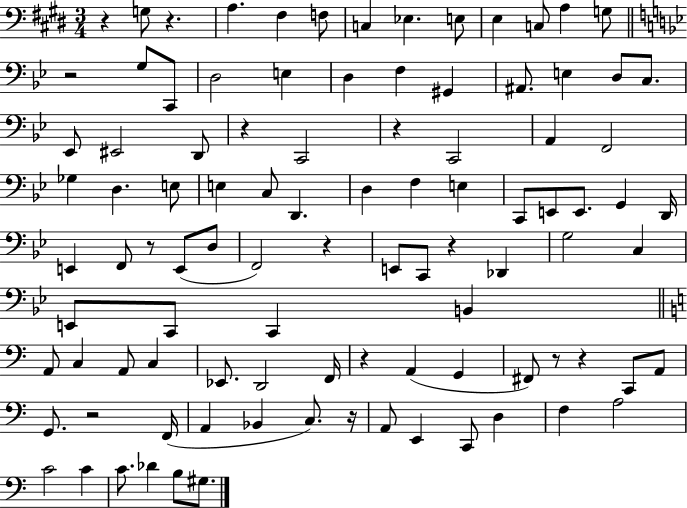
R/q G3/e R/q. A3/q. F#3/q F3/e C3/q Eb3/q. E3/e E3/q C3/e A3/q G3/e R/h G3/e C2/e D3/h E3/q D3/q F3/q G#2/q A#2/e. E3/q D3/e C3/e. Eb2/e E#2/h D2/e R/q C2/h R/q C2/h A2/q F2/h Gb3/q D3/q. E3/e E3/q C3/e D2/q. D3/q F3/q E3/q C2/e E2/e E2/e. G2/q D2/s E2/q F2/e R/e E2/e D3/e F2/h R/q E2/e C2/e R/q Db2/q G3/h C3/q E2/e C2/e C2/q B2/q A2/e C3/q A2/e C3/q Eb2/e. D2/h F2/s R/q A2/q G2/q F#2/e R/e R/q C2/e A2/e G2/e. R/h F2/s A2/q Bb2/q C3/e. R/s A2/e E2/q C2/e D3/q F3/q A3/h C4/h C4/q C4/e. Db4/q B3/e G#3/e.